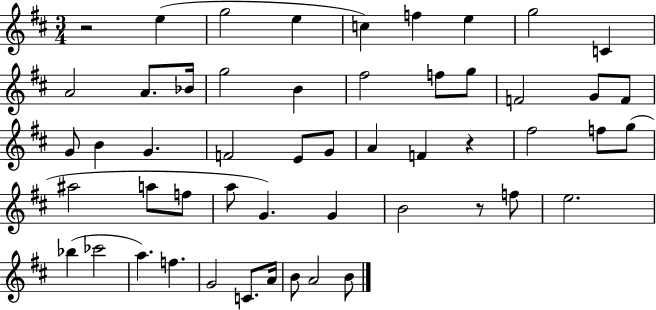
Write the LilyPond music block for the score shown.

{
  \clef treble
  \numericTimeSignature
  \time 3/4
  \key d \major
  r2 e''4( | g''2 e''4 | c''4) f''4 e''4 | g''2 c'4 | \break a'2 a'8. bes'16 | g''2 b'4 | fis''2 f''8 g''8 | f'2 g'8 f'8 | \break g'8 b'4 g'4. | f'2 e'8 g'8 | a'4 f'4 r4 | fis''2 f''8 g''8( | \break ais''2 a''8 f''8 | a''8 g'4.) g'4 | b'2 r8 f''8 | e''2. | \break bes''4( ces'''2 | a''4.) f''4. | g'2 c'8. a'16 | b'8 a'2 b'8 | \break \bar "|."
}